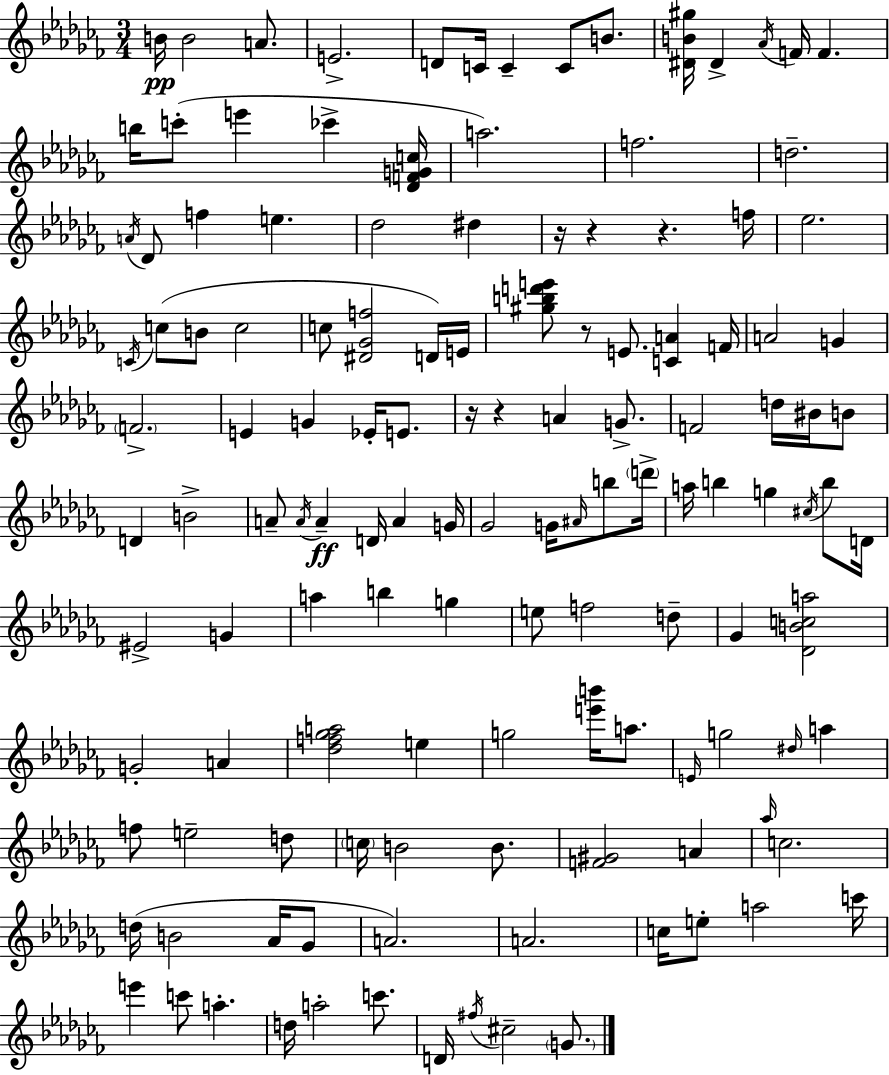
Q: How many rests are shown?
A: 6